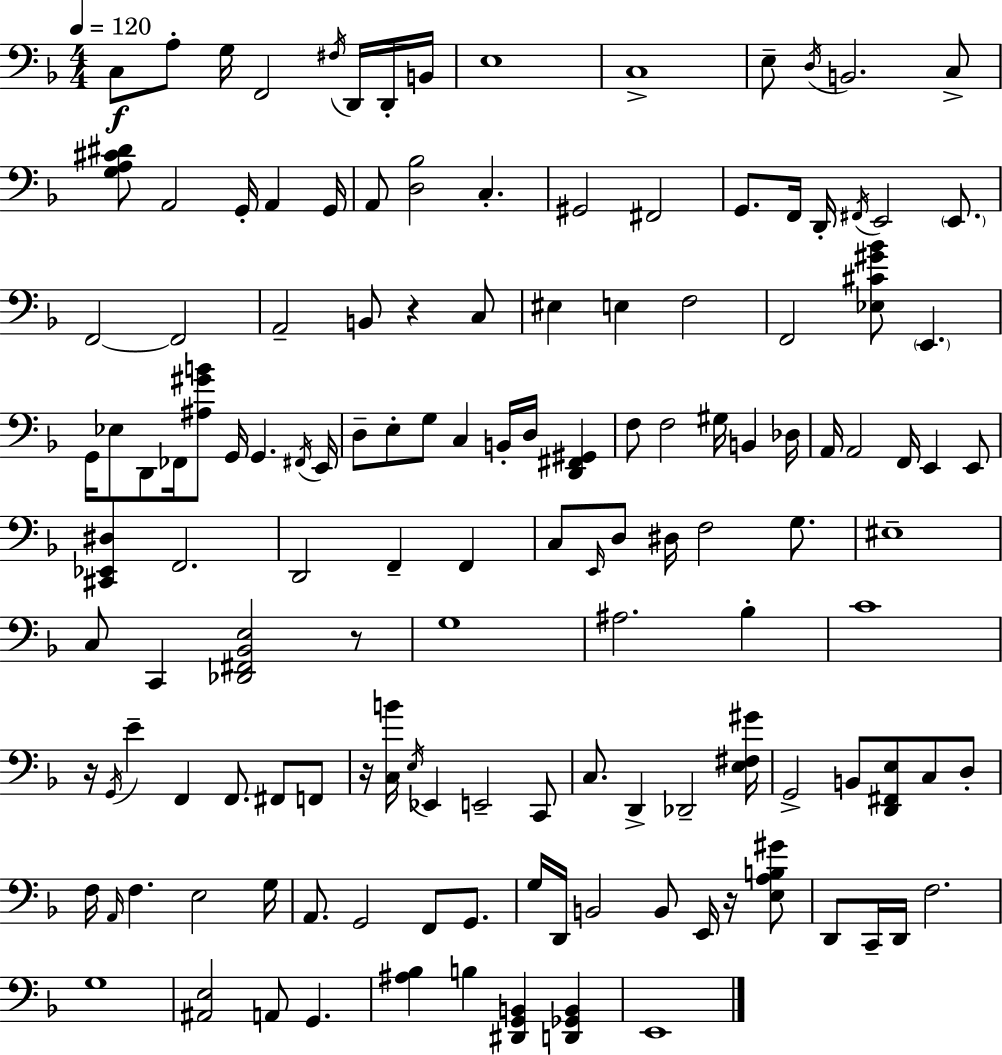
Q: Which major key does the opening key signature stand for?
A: F major